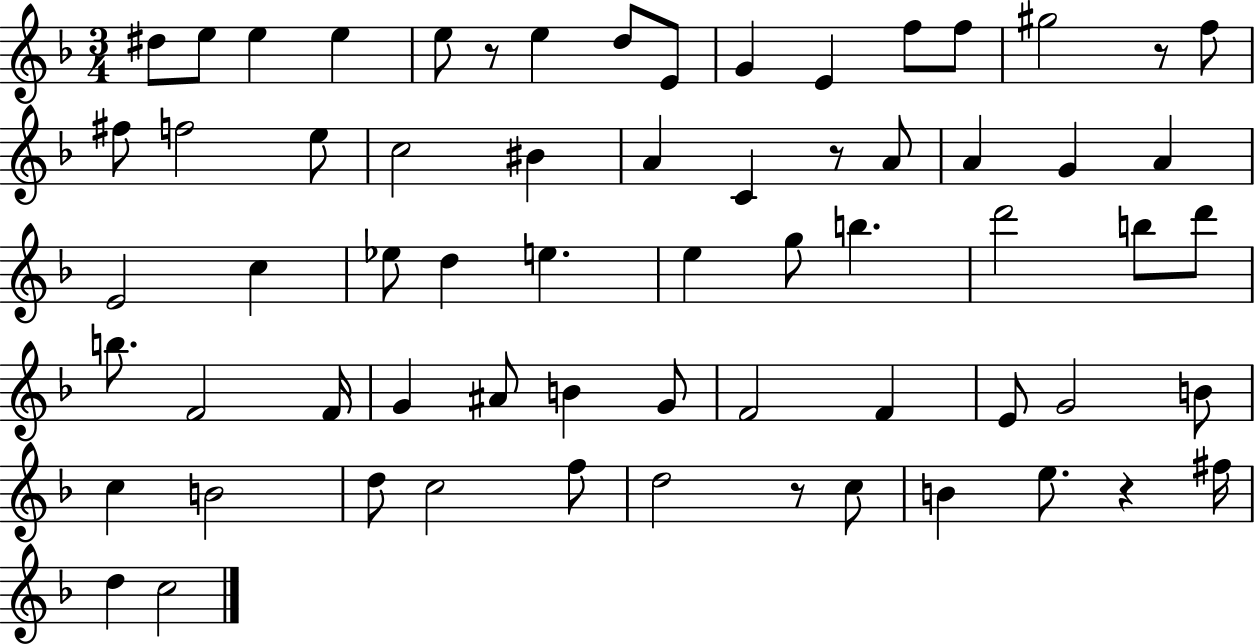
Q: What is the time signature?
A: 3/4